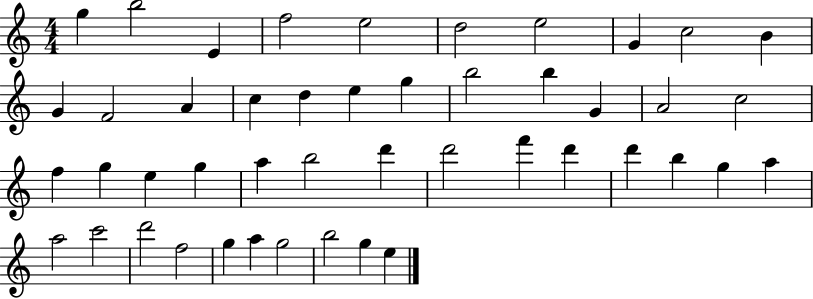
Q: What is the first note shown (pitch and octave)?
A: G5